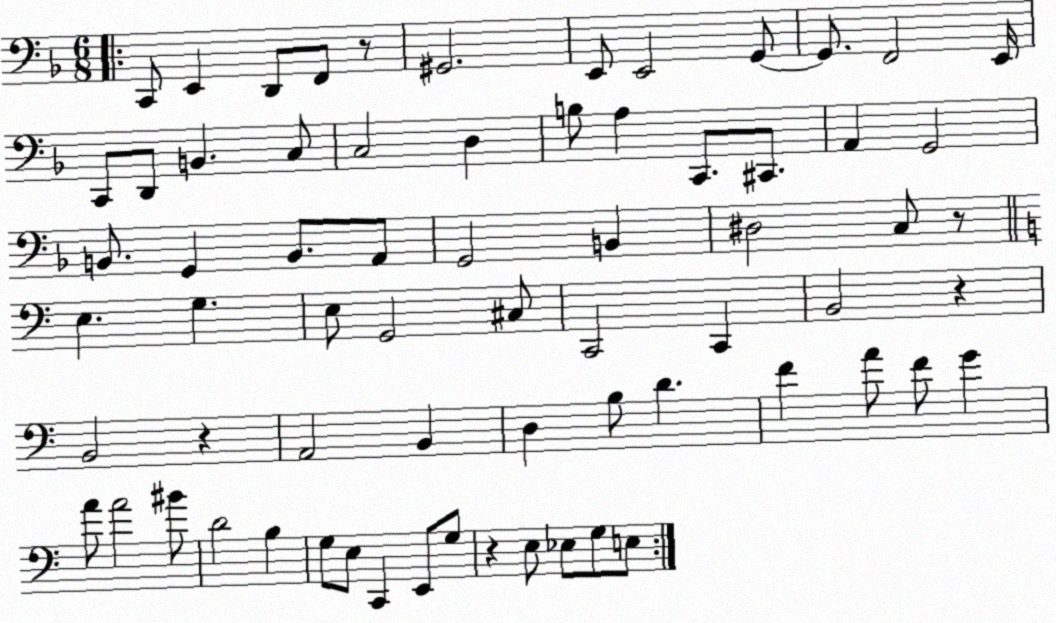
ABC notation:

X:1
T:
M:6/8
L:1/8
K:F clef=bass
|: C,, E,,2 D,, F,, z | ^G,,6 | E,, E,,4 G,,- | G,,3/2 F,,4 E,,/2 |
C,, D,, =B,,3 C, | C,4 D,2 | =B, A,2 C,,3/2 ^C,,3/2 | A,,2 G,,4 |
=B,,3/2 G,,2 =B,,3/2 A,, | G,,4 =B,,2 | ^D,4 C, z ||
K:C clef=bass
E,3 G,3 | E, G,,4 ^C, | C,,4 C,,2 | B,,4 z2 |
B,,4 z2 | A,,4 B,,2 | D,2 B, D3 | F2 A F G2 |
A A4 ^B | D4 B,2 | G, E, C,,2 E,, G, | z2 E, _E, G, =E, :|